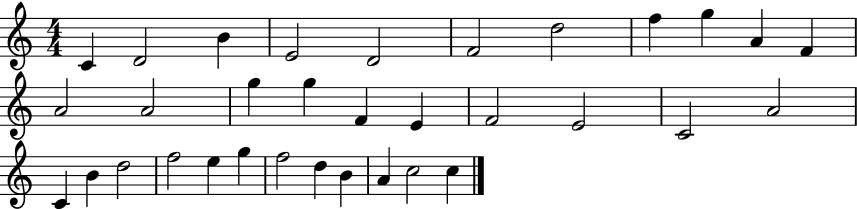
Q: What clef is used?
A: treble